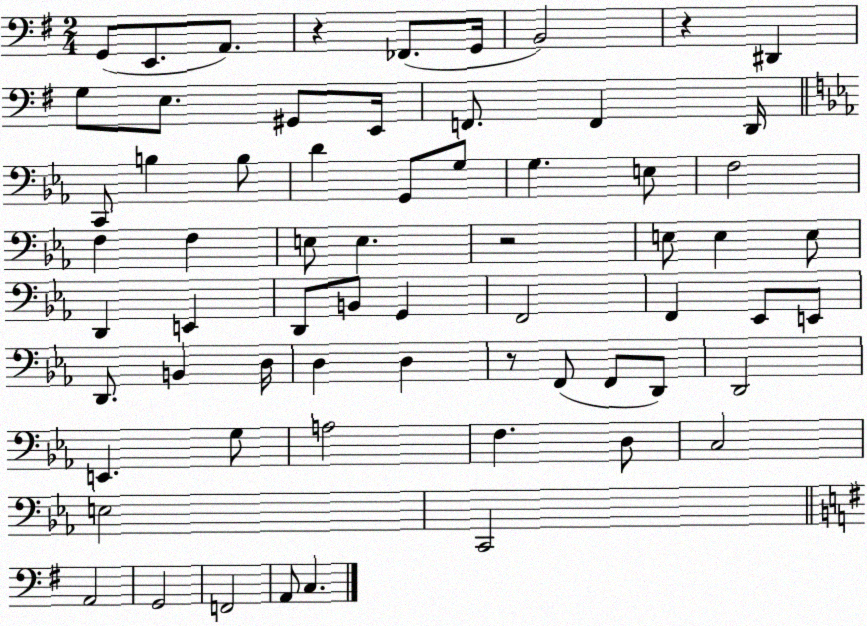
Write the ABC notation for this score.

X:1
T:
M:2/4
L:1/8
K:G clef=bass
(G,, E,,3/2 A,,3/2) | z2 (_F,,3/2 G,,/2 | B,,4) | z2 ^D,,2 |
G, E,3/2 ^G,, E,,/2 | =F,,3/2 =F,,2 D,,/2 ||
K:Eb clef=bass
C,, =B,2 =B, | D2 G,, G, | G,3 =E, | F,4 |
F,2 F,2 | =E, =E,3 | z4 | =E, =E,2 =E, |
D,,2 =E,,2 | D,, =B,, G,,2 | F,,4 | F,,2 E,, =E,, |
D,,3/2 =B,,2 D,/2 | D,2 D,2 | z (F,, F,, D,,) | D,,4 |
=E,,3 G, | =A,4 | F,3 D, | C,4 |
=E,4 | C,,4 ||
K:G clef=bass
A,,4 | G,,4 | =F,,4 | A,, C,3 |]